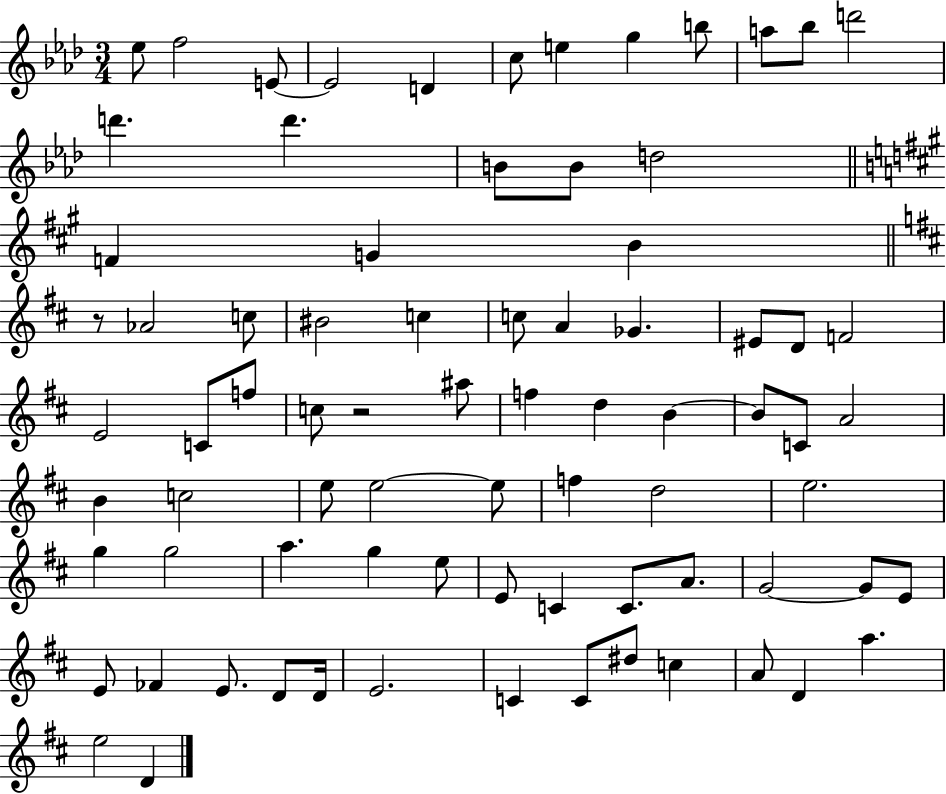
{
  \clef treble
  \numericTimeSignature
  \time 3/4
  \key aes \major
  ees''8 f''2 e'8~ | e'2 d'4 | c''8 e''4 g''4 b''8 | a''8 bes''8 d'''2 | \break d'''4. d'''4. | b'8 b'8 d''2 | \bar "||" \break \key a \major f'4 g'4 b'4 | \bar "||" \break \key b \minor r8 aes'2 c''8 | bis'2 c''4 | c''8 a'4 ges'4. | eis'8 d'8 f'2 | \break e'2 c'8 f''8 | c''8 r2 ais''8 | f''4 d''4 b'4~ | b'8 c'8 a'2 | \break b'4 c''2 | e''8 e''2~ e''8 | f''4 d''2 | e''2. | \break g''4 g''2 | a''4. g''4 e''8 | e'8 c'4 c'8. a'8. | g'2~ g'8 e'8 | \break e'8 fes'4 e'8. d'8 d'16 | e'2. | c'4 c'8 dis''8 c''4 | a'8 d'4 a''4. | \break e''2 d'4 | \bar "|."
}